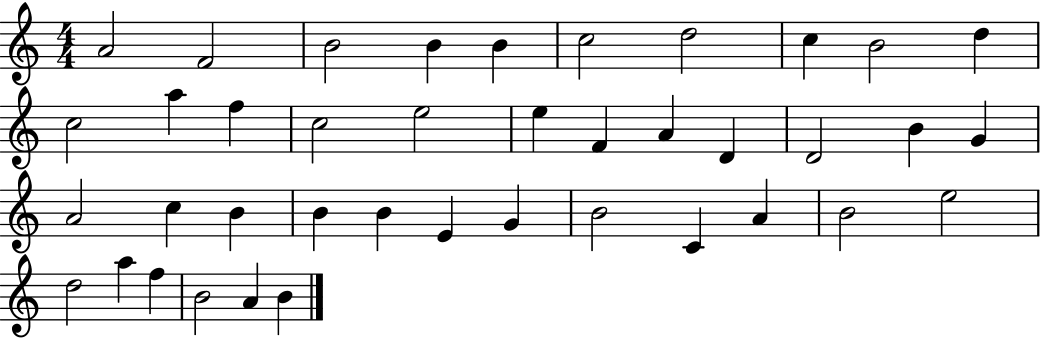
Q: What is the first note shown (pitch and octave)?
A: A4